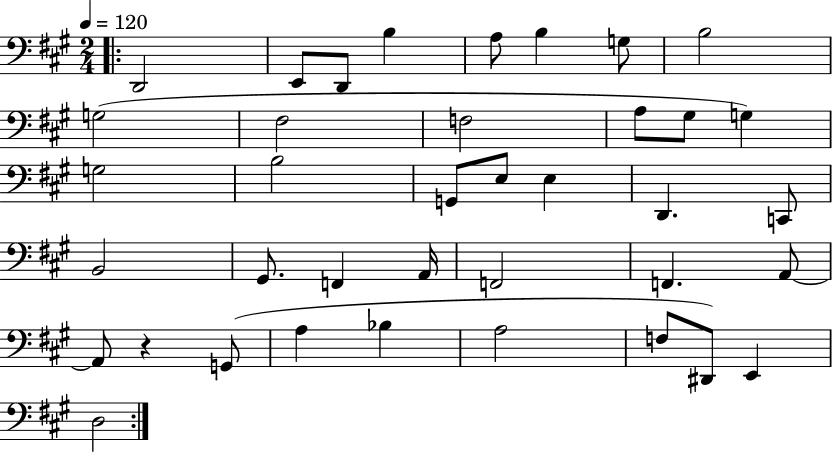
{
  \clef bass
  \numericTimeSignature
  \time 2/4
  \key a \major
  \tempo 4 = 120
  \repeat volta 2 { \bar ".|:" d,2 | e,8 d,8 b4 | a8 b4 g8 | b2 | \break g2( | fis2 | f2 | a8 gis8 g4) | \break g2 | b2 | g,8 e8 e4 | d,4. c,8 | \break b,2 | gis,8. f,4 a,16 | f,2 | f,4. a,8~ | \break a,8 r4 g,8( | a4 bes4 | a2 | f8 dis,8) e,4 | \break d2 | }
}